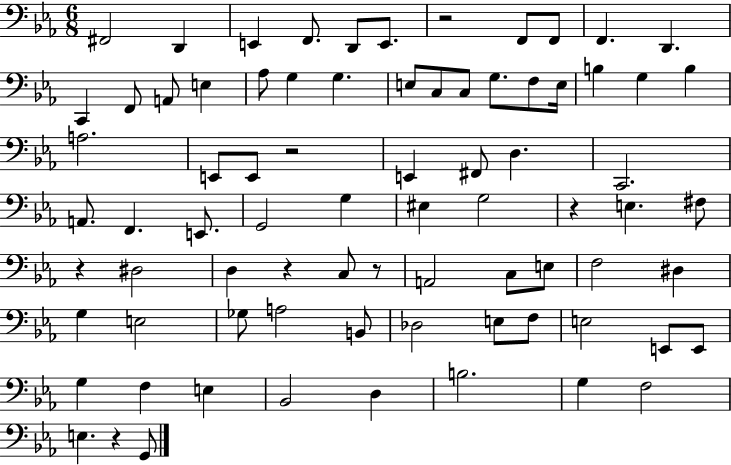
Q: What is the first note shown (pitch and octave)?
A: F#2